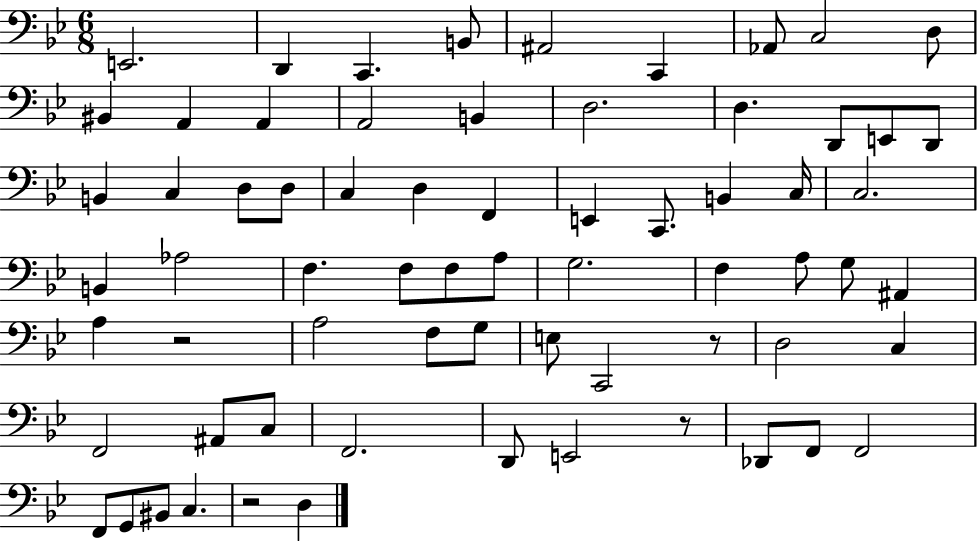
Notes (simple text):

E2/h. D2/q C2/q. B2/e A#2/h C2/q Ab2/e C3/h D3/e B#2/q A2/q A2/q A2/h B2/q D3/h. D3/q. D2/e E2/e D2/e B2/q C3/q D3/e D3/e C3/q D3/q F2/q E2/q C2/e. B2/q C3/s C3/h. B2/q Ab3/h F3/q. F3/e F3/e A3/e G3/h. F3/q A3/e G3/e A#2/q A3/q R/h A3/h F3/e G3/e E3/e C2/h R/e D3/h C3/q F2/h A#2/e C3/e F2/h. D2/e E2/h R/e Db2/e F2/e F2/h F2/e G2/e B#2/e C3/q. R/h D3/q